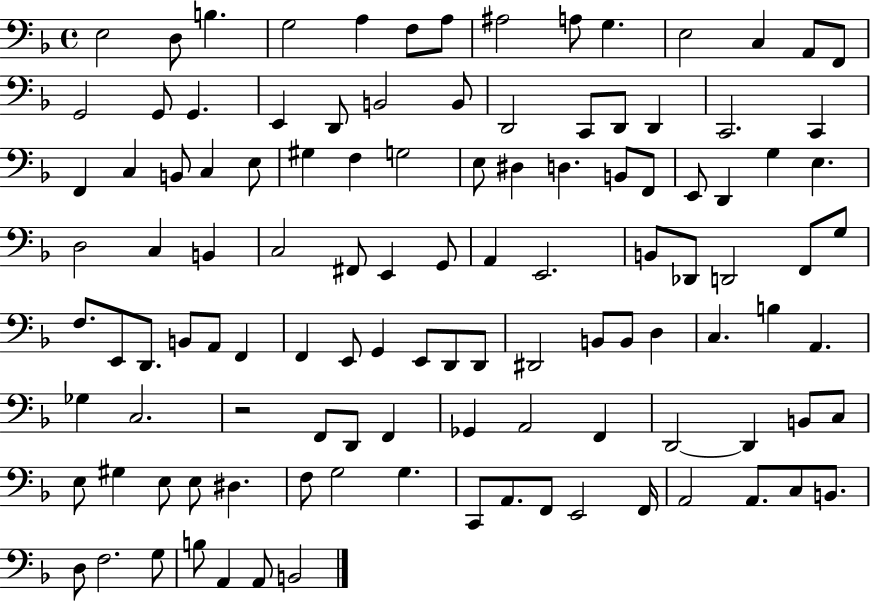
E3/h D3/e B3/q. G3/h A3/q F3/e A3/e A#3/h A3/e G3/q. E3/h C3/q A2/e F2/e G2/h G2/e G2/q. E2/q D2/e B2/h B2/e D2/h C2/e D2/e D2/q C2/h. C2/q F2/q C3/q B2/e C3/q E3/e G#3/q F3/q G3/h E3/e D#3/q D3/q. B2/e F2/e E2/e D2/q G3/q E3/q. D3/h C3/q B2/q C3/h F#2/e E2/q G2/e A2/q E2/h. B2/e Db2/e D2/h F2/e G3/e F3/e. E2/e D2/e. B2/e A2/e F2/q F2/q E2/e G2/q E2/e D2/e D2/e D#2/h B2/e B2/e D3/q C3/q. B3/q A2/q. Gb3/q C3/h. R/h F2/e D2/e F2/q Gb2/q A2/h F2/q D2/h D2/q B2/e C3/e E3/e G#3/q E3/e E3/e D#3/q. F3/e G3/h G3/q. C2/e A2/e. F2/e E2/h F2/s A2/h A2/e. C3/e B2/e. D3/e F3/h. G3/e B3/e A2/q A2/e B2/h